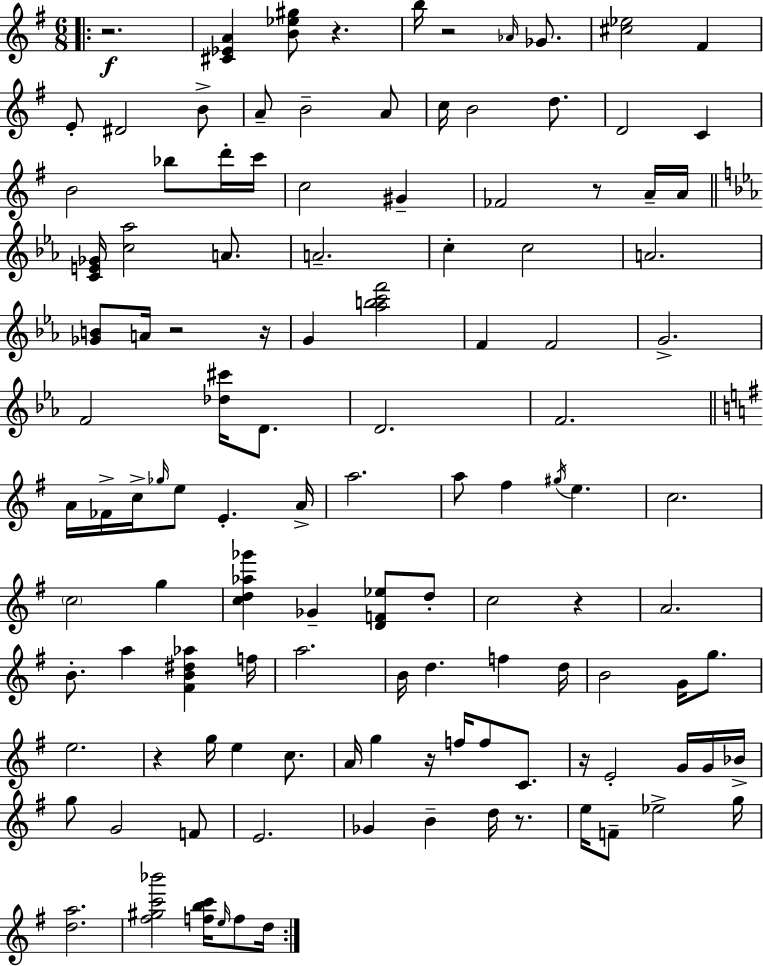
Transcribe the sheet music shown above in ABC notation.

X:1
T:
M:6/8
L:1/8
K:G
|: !f!z6 | [^C_EA]2 [B_e^g] z3 | b/2 z4 {_A/2} _G3/2 | [^c_e]4 F2 |
.E ^D4 !accent!B | !tenuto!A !tenuto!B4 A | c/2 B4 d3/2 | D4 C2 |
B4 _b .d'/2 c'/2 | c4 !tenuto!^G2 | _F4 z !tenuto!A/2 A/2 ||
K:Eb
[C=E_G]/2 [ca]4 =A3/2 | !tenuto!=A6 | .c2 c4 | =A6 |
[_G=B] =A/2 z4 z/2 | G2 [a=bc'f']4 | F2 F4 | !accent!G6 |
F4 [_d^c']/2 =D3/2 | D6 | F6 ||
K:G
A/2 !accent!_F/2 !accent!c/2 {_g/2} e .E3 !accent!A/2 | a6 | a f2 {/^g/2} e3 | c6 |
c4 g2 | [cd_a_g']2 !tenuto!_G2 [D=F_e] .d | c4 z2 | A6 |
.B3/2 a2 [FB^d_a]2 =f/2 | a6 | B/2 d3 =f2 d/2 | B4 G/2 g3/2 |
e6 | z2 g/2 e2 c3/2 | A/2 g2 z/2 =f/2 =f C3/2 | z/2 .E4 G/2 G/2 !accent!_B/2 |
g G4 =F | E6 | _G2 !tenuto!B2 d/2 z3/2 | e/2 !tenuto!=F !accent!_e4 g/2 |
[da]6 | [f^gc'_b']4 [=f=bc']/2 {e/2} =f d/2 :|